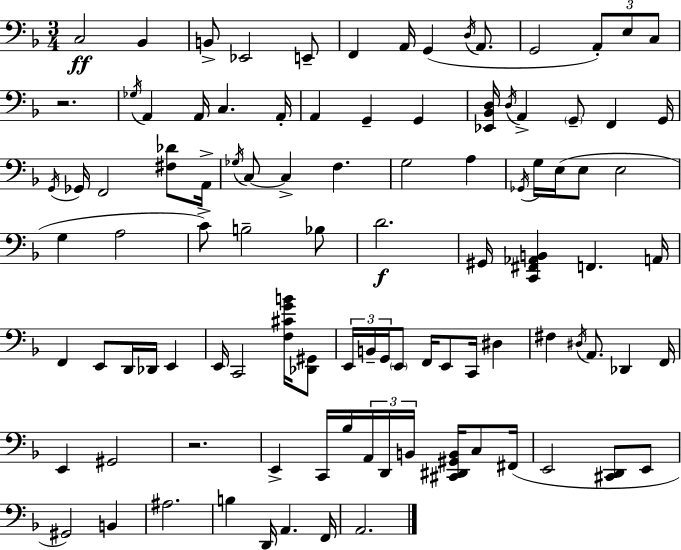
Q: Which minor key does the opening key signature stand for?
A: D minor